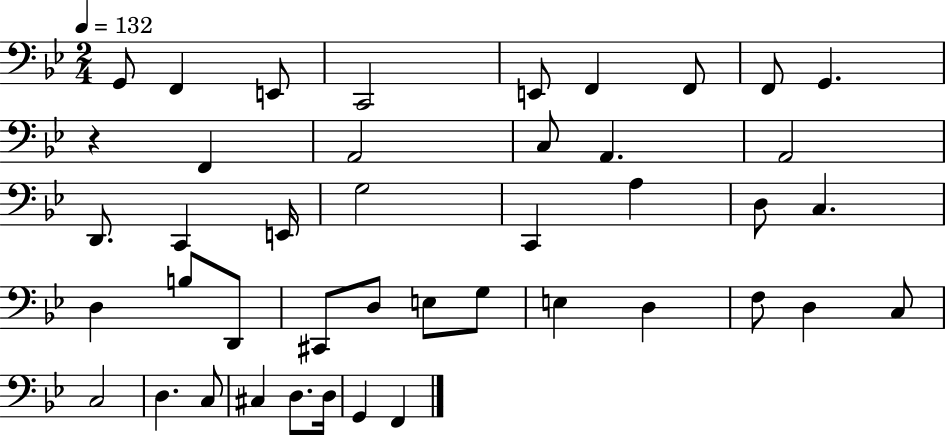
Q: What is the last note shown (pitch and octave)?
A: F2